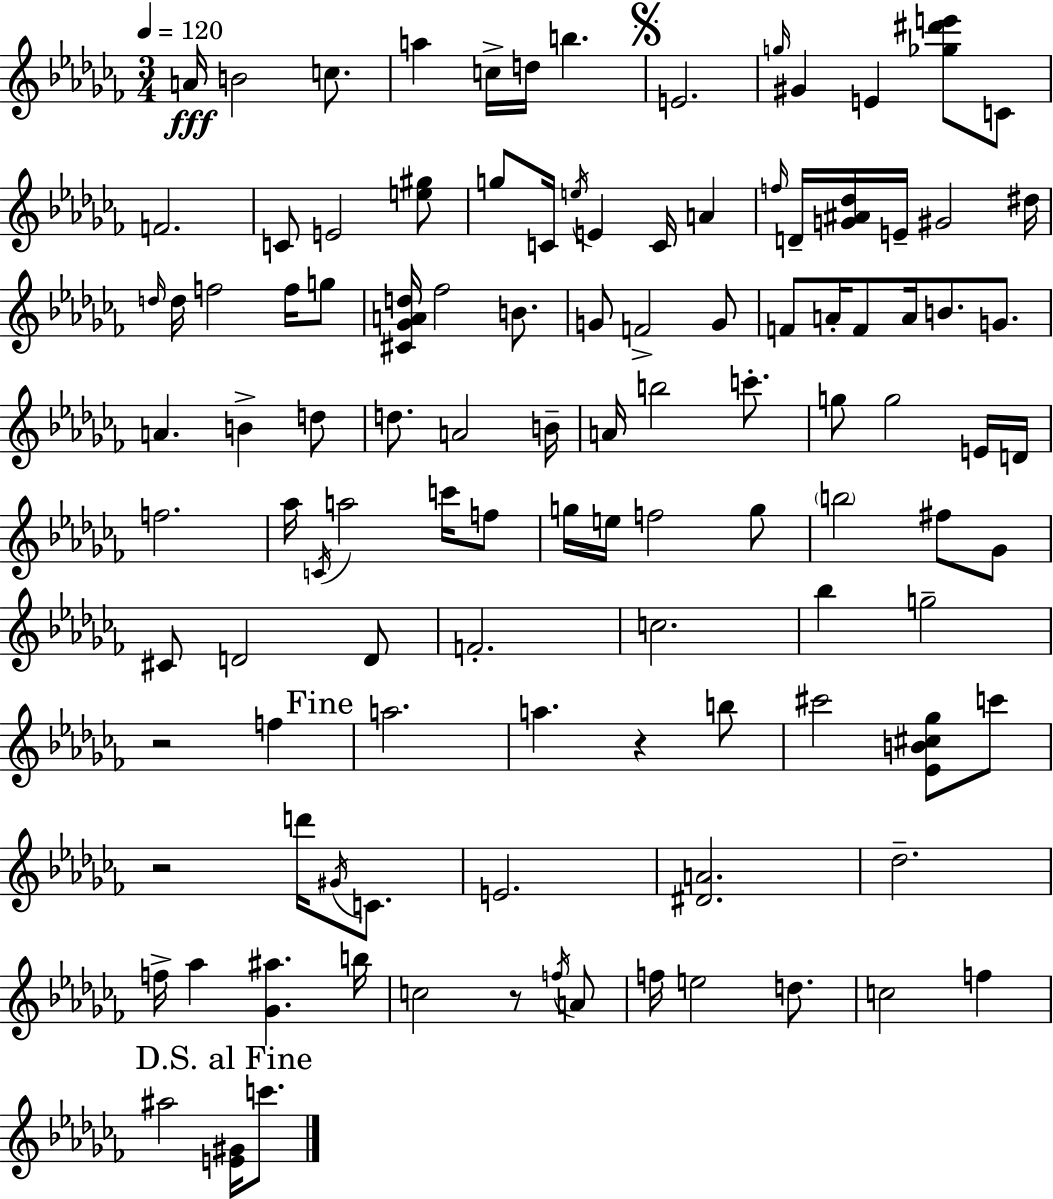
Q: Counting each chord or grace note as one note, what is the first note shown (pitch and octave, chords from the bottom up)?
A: A4